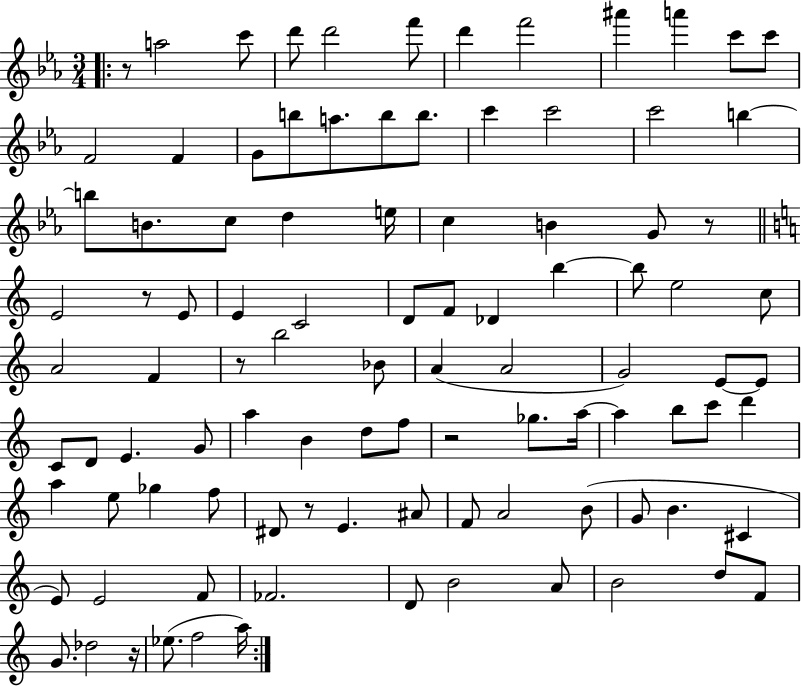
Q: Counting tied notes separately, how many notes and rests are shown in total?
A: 99